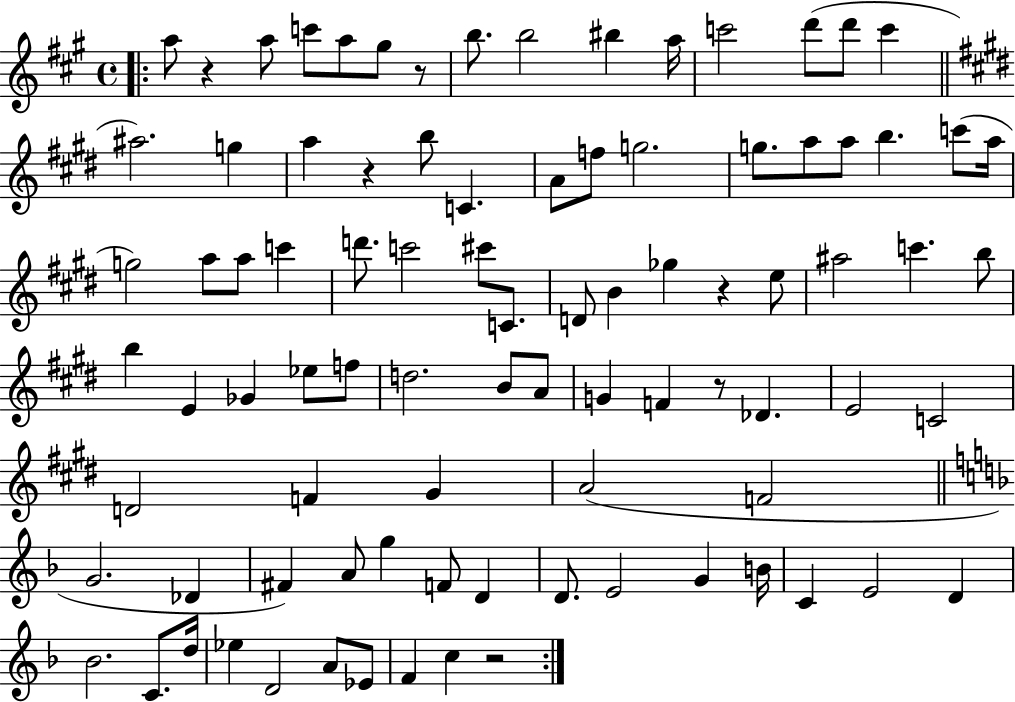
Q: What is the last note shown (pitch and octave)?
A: C5